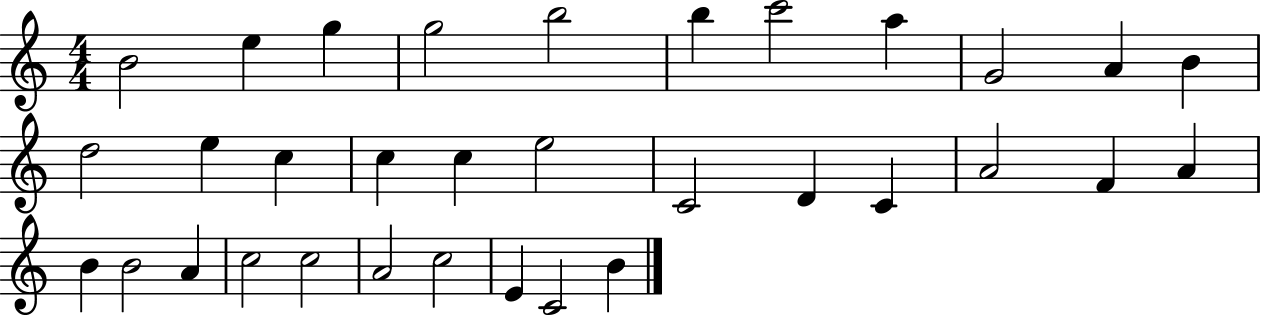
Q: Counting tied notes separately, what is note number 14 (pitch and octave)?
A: C5